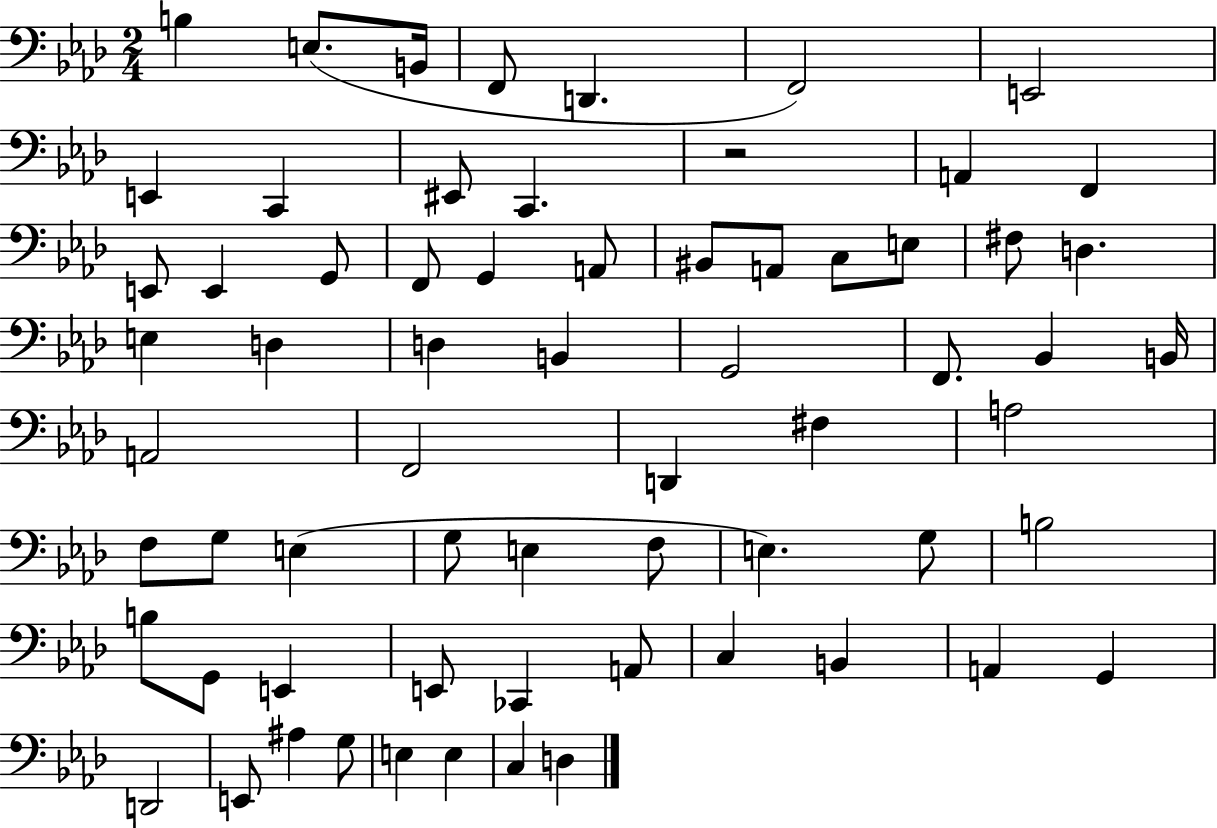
B3/q E3/e. B2/s F2/e D2/q. F2/h E2/h E2/q C2/q E#2/e C2/q. R/h A2/q F2/q E2/e E2/q G2/e F2/e G2/q A2/e B#2/e A2/e C3/e E3/e F#3/e D3/q. E3/q D3/q D3/q B2/q G2/h F2/e. Bb2/q B2/s A2/h F2/h D2/q F#3/q A3/h F3/e G3/e E3/q G3/e E3/q F3/e E3/q. G3/e B3/h B3/e G2/e E2/q E2/e Cb2/q A2/e C3/q B2/q A2/q G2/q D2/h E2/e A#3/q G3/e E3/q E3/q C3/q D3/q